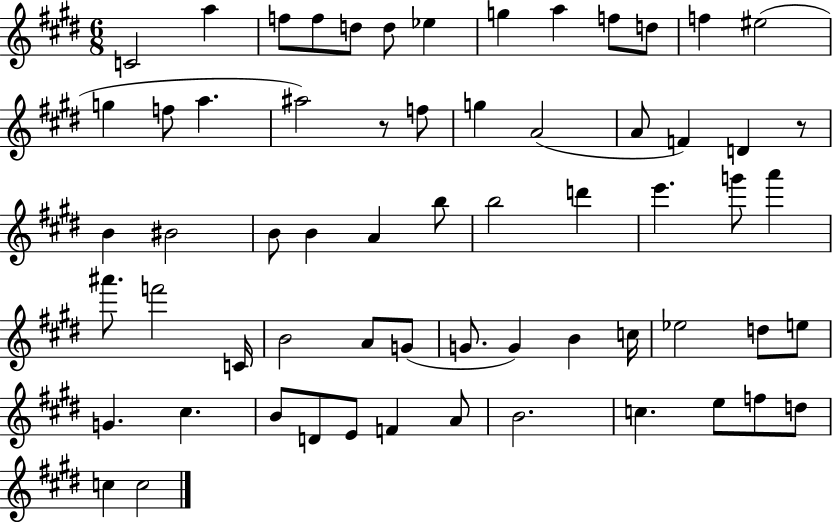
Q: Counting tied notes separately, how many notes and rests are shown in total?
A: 63